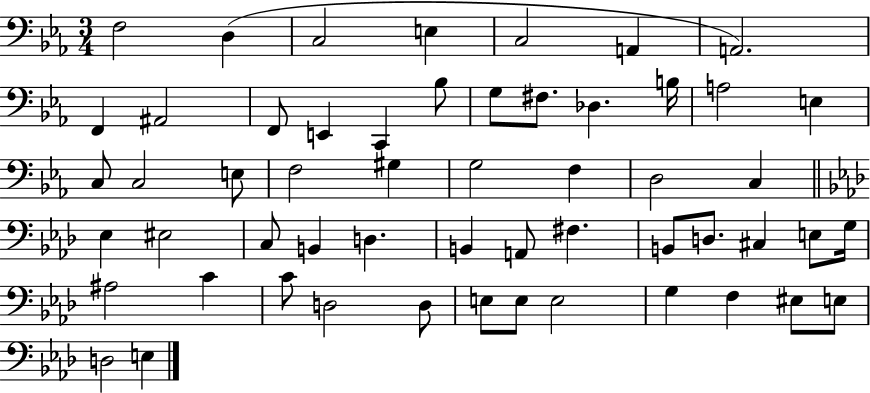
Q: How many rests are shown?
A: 0